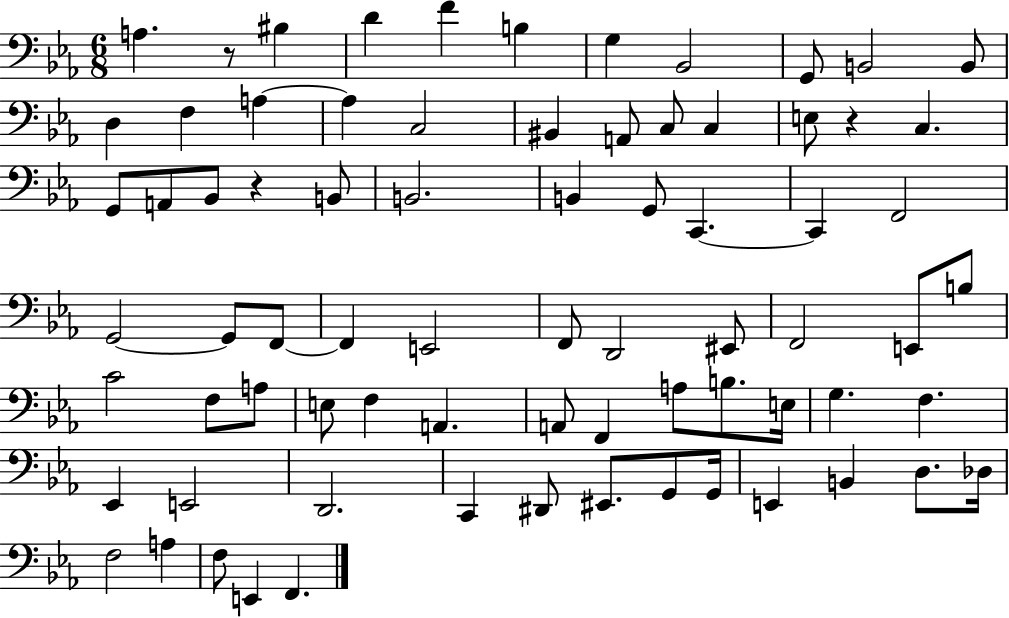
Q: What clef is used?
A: bass